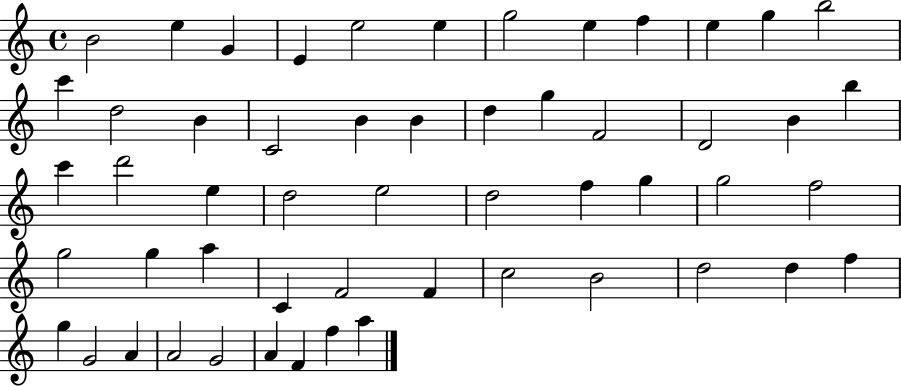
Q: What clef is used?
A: treble